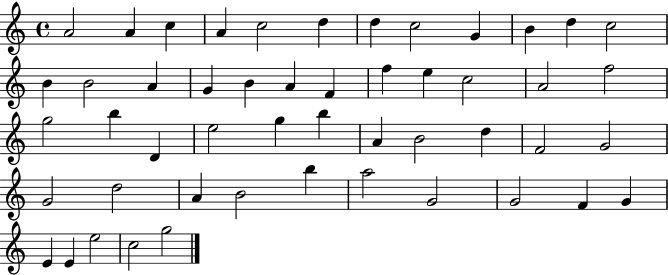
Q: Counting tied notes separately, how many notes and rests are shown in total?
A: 50